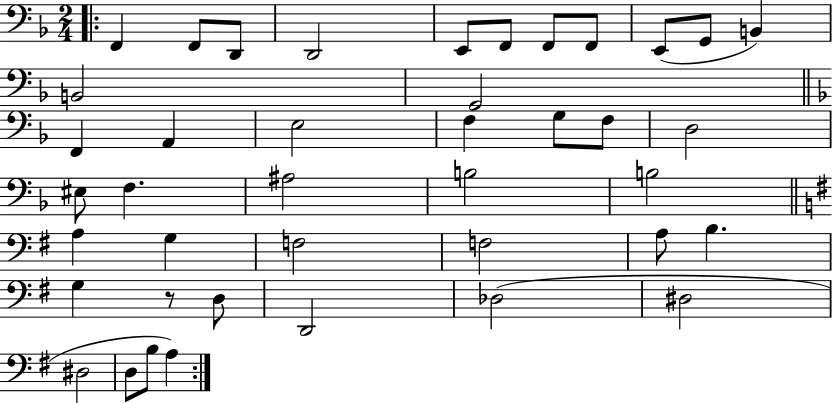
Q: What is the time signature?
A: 2/4